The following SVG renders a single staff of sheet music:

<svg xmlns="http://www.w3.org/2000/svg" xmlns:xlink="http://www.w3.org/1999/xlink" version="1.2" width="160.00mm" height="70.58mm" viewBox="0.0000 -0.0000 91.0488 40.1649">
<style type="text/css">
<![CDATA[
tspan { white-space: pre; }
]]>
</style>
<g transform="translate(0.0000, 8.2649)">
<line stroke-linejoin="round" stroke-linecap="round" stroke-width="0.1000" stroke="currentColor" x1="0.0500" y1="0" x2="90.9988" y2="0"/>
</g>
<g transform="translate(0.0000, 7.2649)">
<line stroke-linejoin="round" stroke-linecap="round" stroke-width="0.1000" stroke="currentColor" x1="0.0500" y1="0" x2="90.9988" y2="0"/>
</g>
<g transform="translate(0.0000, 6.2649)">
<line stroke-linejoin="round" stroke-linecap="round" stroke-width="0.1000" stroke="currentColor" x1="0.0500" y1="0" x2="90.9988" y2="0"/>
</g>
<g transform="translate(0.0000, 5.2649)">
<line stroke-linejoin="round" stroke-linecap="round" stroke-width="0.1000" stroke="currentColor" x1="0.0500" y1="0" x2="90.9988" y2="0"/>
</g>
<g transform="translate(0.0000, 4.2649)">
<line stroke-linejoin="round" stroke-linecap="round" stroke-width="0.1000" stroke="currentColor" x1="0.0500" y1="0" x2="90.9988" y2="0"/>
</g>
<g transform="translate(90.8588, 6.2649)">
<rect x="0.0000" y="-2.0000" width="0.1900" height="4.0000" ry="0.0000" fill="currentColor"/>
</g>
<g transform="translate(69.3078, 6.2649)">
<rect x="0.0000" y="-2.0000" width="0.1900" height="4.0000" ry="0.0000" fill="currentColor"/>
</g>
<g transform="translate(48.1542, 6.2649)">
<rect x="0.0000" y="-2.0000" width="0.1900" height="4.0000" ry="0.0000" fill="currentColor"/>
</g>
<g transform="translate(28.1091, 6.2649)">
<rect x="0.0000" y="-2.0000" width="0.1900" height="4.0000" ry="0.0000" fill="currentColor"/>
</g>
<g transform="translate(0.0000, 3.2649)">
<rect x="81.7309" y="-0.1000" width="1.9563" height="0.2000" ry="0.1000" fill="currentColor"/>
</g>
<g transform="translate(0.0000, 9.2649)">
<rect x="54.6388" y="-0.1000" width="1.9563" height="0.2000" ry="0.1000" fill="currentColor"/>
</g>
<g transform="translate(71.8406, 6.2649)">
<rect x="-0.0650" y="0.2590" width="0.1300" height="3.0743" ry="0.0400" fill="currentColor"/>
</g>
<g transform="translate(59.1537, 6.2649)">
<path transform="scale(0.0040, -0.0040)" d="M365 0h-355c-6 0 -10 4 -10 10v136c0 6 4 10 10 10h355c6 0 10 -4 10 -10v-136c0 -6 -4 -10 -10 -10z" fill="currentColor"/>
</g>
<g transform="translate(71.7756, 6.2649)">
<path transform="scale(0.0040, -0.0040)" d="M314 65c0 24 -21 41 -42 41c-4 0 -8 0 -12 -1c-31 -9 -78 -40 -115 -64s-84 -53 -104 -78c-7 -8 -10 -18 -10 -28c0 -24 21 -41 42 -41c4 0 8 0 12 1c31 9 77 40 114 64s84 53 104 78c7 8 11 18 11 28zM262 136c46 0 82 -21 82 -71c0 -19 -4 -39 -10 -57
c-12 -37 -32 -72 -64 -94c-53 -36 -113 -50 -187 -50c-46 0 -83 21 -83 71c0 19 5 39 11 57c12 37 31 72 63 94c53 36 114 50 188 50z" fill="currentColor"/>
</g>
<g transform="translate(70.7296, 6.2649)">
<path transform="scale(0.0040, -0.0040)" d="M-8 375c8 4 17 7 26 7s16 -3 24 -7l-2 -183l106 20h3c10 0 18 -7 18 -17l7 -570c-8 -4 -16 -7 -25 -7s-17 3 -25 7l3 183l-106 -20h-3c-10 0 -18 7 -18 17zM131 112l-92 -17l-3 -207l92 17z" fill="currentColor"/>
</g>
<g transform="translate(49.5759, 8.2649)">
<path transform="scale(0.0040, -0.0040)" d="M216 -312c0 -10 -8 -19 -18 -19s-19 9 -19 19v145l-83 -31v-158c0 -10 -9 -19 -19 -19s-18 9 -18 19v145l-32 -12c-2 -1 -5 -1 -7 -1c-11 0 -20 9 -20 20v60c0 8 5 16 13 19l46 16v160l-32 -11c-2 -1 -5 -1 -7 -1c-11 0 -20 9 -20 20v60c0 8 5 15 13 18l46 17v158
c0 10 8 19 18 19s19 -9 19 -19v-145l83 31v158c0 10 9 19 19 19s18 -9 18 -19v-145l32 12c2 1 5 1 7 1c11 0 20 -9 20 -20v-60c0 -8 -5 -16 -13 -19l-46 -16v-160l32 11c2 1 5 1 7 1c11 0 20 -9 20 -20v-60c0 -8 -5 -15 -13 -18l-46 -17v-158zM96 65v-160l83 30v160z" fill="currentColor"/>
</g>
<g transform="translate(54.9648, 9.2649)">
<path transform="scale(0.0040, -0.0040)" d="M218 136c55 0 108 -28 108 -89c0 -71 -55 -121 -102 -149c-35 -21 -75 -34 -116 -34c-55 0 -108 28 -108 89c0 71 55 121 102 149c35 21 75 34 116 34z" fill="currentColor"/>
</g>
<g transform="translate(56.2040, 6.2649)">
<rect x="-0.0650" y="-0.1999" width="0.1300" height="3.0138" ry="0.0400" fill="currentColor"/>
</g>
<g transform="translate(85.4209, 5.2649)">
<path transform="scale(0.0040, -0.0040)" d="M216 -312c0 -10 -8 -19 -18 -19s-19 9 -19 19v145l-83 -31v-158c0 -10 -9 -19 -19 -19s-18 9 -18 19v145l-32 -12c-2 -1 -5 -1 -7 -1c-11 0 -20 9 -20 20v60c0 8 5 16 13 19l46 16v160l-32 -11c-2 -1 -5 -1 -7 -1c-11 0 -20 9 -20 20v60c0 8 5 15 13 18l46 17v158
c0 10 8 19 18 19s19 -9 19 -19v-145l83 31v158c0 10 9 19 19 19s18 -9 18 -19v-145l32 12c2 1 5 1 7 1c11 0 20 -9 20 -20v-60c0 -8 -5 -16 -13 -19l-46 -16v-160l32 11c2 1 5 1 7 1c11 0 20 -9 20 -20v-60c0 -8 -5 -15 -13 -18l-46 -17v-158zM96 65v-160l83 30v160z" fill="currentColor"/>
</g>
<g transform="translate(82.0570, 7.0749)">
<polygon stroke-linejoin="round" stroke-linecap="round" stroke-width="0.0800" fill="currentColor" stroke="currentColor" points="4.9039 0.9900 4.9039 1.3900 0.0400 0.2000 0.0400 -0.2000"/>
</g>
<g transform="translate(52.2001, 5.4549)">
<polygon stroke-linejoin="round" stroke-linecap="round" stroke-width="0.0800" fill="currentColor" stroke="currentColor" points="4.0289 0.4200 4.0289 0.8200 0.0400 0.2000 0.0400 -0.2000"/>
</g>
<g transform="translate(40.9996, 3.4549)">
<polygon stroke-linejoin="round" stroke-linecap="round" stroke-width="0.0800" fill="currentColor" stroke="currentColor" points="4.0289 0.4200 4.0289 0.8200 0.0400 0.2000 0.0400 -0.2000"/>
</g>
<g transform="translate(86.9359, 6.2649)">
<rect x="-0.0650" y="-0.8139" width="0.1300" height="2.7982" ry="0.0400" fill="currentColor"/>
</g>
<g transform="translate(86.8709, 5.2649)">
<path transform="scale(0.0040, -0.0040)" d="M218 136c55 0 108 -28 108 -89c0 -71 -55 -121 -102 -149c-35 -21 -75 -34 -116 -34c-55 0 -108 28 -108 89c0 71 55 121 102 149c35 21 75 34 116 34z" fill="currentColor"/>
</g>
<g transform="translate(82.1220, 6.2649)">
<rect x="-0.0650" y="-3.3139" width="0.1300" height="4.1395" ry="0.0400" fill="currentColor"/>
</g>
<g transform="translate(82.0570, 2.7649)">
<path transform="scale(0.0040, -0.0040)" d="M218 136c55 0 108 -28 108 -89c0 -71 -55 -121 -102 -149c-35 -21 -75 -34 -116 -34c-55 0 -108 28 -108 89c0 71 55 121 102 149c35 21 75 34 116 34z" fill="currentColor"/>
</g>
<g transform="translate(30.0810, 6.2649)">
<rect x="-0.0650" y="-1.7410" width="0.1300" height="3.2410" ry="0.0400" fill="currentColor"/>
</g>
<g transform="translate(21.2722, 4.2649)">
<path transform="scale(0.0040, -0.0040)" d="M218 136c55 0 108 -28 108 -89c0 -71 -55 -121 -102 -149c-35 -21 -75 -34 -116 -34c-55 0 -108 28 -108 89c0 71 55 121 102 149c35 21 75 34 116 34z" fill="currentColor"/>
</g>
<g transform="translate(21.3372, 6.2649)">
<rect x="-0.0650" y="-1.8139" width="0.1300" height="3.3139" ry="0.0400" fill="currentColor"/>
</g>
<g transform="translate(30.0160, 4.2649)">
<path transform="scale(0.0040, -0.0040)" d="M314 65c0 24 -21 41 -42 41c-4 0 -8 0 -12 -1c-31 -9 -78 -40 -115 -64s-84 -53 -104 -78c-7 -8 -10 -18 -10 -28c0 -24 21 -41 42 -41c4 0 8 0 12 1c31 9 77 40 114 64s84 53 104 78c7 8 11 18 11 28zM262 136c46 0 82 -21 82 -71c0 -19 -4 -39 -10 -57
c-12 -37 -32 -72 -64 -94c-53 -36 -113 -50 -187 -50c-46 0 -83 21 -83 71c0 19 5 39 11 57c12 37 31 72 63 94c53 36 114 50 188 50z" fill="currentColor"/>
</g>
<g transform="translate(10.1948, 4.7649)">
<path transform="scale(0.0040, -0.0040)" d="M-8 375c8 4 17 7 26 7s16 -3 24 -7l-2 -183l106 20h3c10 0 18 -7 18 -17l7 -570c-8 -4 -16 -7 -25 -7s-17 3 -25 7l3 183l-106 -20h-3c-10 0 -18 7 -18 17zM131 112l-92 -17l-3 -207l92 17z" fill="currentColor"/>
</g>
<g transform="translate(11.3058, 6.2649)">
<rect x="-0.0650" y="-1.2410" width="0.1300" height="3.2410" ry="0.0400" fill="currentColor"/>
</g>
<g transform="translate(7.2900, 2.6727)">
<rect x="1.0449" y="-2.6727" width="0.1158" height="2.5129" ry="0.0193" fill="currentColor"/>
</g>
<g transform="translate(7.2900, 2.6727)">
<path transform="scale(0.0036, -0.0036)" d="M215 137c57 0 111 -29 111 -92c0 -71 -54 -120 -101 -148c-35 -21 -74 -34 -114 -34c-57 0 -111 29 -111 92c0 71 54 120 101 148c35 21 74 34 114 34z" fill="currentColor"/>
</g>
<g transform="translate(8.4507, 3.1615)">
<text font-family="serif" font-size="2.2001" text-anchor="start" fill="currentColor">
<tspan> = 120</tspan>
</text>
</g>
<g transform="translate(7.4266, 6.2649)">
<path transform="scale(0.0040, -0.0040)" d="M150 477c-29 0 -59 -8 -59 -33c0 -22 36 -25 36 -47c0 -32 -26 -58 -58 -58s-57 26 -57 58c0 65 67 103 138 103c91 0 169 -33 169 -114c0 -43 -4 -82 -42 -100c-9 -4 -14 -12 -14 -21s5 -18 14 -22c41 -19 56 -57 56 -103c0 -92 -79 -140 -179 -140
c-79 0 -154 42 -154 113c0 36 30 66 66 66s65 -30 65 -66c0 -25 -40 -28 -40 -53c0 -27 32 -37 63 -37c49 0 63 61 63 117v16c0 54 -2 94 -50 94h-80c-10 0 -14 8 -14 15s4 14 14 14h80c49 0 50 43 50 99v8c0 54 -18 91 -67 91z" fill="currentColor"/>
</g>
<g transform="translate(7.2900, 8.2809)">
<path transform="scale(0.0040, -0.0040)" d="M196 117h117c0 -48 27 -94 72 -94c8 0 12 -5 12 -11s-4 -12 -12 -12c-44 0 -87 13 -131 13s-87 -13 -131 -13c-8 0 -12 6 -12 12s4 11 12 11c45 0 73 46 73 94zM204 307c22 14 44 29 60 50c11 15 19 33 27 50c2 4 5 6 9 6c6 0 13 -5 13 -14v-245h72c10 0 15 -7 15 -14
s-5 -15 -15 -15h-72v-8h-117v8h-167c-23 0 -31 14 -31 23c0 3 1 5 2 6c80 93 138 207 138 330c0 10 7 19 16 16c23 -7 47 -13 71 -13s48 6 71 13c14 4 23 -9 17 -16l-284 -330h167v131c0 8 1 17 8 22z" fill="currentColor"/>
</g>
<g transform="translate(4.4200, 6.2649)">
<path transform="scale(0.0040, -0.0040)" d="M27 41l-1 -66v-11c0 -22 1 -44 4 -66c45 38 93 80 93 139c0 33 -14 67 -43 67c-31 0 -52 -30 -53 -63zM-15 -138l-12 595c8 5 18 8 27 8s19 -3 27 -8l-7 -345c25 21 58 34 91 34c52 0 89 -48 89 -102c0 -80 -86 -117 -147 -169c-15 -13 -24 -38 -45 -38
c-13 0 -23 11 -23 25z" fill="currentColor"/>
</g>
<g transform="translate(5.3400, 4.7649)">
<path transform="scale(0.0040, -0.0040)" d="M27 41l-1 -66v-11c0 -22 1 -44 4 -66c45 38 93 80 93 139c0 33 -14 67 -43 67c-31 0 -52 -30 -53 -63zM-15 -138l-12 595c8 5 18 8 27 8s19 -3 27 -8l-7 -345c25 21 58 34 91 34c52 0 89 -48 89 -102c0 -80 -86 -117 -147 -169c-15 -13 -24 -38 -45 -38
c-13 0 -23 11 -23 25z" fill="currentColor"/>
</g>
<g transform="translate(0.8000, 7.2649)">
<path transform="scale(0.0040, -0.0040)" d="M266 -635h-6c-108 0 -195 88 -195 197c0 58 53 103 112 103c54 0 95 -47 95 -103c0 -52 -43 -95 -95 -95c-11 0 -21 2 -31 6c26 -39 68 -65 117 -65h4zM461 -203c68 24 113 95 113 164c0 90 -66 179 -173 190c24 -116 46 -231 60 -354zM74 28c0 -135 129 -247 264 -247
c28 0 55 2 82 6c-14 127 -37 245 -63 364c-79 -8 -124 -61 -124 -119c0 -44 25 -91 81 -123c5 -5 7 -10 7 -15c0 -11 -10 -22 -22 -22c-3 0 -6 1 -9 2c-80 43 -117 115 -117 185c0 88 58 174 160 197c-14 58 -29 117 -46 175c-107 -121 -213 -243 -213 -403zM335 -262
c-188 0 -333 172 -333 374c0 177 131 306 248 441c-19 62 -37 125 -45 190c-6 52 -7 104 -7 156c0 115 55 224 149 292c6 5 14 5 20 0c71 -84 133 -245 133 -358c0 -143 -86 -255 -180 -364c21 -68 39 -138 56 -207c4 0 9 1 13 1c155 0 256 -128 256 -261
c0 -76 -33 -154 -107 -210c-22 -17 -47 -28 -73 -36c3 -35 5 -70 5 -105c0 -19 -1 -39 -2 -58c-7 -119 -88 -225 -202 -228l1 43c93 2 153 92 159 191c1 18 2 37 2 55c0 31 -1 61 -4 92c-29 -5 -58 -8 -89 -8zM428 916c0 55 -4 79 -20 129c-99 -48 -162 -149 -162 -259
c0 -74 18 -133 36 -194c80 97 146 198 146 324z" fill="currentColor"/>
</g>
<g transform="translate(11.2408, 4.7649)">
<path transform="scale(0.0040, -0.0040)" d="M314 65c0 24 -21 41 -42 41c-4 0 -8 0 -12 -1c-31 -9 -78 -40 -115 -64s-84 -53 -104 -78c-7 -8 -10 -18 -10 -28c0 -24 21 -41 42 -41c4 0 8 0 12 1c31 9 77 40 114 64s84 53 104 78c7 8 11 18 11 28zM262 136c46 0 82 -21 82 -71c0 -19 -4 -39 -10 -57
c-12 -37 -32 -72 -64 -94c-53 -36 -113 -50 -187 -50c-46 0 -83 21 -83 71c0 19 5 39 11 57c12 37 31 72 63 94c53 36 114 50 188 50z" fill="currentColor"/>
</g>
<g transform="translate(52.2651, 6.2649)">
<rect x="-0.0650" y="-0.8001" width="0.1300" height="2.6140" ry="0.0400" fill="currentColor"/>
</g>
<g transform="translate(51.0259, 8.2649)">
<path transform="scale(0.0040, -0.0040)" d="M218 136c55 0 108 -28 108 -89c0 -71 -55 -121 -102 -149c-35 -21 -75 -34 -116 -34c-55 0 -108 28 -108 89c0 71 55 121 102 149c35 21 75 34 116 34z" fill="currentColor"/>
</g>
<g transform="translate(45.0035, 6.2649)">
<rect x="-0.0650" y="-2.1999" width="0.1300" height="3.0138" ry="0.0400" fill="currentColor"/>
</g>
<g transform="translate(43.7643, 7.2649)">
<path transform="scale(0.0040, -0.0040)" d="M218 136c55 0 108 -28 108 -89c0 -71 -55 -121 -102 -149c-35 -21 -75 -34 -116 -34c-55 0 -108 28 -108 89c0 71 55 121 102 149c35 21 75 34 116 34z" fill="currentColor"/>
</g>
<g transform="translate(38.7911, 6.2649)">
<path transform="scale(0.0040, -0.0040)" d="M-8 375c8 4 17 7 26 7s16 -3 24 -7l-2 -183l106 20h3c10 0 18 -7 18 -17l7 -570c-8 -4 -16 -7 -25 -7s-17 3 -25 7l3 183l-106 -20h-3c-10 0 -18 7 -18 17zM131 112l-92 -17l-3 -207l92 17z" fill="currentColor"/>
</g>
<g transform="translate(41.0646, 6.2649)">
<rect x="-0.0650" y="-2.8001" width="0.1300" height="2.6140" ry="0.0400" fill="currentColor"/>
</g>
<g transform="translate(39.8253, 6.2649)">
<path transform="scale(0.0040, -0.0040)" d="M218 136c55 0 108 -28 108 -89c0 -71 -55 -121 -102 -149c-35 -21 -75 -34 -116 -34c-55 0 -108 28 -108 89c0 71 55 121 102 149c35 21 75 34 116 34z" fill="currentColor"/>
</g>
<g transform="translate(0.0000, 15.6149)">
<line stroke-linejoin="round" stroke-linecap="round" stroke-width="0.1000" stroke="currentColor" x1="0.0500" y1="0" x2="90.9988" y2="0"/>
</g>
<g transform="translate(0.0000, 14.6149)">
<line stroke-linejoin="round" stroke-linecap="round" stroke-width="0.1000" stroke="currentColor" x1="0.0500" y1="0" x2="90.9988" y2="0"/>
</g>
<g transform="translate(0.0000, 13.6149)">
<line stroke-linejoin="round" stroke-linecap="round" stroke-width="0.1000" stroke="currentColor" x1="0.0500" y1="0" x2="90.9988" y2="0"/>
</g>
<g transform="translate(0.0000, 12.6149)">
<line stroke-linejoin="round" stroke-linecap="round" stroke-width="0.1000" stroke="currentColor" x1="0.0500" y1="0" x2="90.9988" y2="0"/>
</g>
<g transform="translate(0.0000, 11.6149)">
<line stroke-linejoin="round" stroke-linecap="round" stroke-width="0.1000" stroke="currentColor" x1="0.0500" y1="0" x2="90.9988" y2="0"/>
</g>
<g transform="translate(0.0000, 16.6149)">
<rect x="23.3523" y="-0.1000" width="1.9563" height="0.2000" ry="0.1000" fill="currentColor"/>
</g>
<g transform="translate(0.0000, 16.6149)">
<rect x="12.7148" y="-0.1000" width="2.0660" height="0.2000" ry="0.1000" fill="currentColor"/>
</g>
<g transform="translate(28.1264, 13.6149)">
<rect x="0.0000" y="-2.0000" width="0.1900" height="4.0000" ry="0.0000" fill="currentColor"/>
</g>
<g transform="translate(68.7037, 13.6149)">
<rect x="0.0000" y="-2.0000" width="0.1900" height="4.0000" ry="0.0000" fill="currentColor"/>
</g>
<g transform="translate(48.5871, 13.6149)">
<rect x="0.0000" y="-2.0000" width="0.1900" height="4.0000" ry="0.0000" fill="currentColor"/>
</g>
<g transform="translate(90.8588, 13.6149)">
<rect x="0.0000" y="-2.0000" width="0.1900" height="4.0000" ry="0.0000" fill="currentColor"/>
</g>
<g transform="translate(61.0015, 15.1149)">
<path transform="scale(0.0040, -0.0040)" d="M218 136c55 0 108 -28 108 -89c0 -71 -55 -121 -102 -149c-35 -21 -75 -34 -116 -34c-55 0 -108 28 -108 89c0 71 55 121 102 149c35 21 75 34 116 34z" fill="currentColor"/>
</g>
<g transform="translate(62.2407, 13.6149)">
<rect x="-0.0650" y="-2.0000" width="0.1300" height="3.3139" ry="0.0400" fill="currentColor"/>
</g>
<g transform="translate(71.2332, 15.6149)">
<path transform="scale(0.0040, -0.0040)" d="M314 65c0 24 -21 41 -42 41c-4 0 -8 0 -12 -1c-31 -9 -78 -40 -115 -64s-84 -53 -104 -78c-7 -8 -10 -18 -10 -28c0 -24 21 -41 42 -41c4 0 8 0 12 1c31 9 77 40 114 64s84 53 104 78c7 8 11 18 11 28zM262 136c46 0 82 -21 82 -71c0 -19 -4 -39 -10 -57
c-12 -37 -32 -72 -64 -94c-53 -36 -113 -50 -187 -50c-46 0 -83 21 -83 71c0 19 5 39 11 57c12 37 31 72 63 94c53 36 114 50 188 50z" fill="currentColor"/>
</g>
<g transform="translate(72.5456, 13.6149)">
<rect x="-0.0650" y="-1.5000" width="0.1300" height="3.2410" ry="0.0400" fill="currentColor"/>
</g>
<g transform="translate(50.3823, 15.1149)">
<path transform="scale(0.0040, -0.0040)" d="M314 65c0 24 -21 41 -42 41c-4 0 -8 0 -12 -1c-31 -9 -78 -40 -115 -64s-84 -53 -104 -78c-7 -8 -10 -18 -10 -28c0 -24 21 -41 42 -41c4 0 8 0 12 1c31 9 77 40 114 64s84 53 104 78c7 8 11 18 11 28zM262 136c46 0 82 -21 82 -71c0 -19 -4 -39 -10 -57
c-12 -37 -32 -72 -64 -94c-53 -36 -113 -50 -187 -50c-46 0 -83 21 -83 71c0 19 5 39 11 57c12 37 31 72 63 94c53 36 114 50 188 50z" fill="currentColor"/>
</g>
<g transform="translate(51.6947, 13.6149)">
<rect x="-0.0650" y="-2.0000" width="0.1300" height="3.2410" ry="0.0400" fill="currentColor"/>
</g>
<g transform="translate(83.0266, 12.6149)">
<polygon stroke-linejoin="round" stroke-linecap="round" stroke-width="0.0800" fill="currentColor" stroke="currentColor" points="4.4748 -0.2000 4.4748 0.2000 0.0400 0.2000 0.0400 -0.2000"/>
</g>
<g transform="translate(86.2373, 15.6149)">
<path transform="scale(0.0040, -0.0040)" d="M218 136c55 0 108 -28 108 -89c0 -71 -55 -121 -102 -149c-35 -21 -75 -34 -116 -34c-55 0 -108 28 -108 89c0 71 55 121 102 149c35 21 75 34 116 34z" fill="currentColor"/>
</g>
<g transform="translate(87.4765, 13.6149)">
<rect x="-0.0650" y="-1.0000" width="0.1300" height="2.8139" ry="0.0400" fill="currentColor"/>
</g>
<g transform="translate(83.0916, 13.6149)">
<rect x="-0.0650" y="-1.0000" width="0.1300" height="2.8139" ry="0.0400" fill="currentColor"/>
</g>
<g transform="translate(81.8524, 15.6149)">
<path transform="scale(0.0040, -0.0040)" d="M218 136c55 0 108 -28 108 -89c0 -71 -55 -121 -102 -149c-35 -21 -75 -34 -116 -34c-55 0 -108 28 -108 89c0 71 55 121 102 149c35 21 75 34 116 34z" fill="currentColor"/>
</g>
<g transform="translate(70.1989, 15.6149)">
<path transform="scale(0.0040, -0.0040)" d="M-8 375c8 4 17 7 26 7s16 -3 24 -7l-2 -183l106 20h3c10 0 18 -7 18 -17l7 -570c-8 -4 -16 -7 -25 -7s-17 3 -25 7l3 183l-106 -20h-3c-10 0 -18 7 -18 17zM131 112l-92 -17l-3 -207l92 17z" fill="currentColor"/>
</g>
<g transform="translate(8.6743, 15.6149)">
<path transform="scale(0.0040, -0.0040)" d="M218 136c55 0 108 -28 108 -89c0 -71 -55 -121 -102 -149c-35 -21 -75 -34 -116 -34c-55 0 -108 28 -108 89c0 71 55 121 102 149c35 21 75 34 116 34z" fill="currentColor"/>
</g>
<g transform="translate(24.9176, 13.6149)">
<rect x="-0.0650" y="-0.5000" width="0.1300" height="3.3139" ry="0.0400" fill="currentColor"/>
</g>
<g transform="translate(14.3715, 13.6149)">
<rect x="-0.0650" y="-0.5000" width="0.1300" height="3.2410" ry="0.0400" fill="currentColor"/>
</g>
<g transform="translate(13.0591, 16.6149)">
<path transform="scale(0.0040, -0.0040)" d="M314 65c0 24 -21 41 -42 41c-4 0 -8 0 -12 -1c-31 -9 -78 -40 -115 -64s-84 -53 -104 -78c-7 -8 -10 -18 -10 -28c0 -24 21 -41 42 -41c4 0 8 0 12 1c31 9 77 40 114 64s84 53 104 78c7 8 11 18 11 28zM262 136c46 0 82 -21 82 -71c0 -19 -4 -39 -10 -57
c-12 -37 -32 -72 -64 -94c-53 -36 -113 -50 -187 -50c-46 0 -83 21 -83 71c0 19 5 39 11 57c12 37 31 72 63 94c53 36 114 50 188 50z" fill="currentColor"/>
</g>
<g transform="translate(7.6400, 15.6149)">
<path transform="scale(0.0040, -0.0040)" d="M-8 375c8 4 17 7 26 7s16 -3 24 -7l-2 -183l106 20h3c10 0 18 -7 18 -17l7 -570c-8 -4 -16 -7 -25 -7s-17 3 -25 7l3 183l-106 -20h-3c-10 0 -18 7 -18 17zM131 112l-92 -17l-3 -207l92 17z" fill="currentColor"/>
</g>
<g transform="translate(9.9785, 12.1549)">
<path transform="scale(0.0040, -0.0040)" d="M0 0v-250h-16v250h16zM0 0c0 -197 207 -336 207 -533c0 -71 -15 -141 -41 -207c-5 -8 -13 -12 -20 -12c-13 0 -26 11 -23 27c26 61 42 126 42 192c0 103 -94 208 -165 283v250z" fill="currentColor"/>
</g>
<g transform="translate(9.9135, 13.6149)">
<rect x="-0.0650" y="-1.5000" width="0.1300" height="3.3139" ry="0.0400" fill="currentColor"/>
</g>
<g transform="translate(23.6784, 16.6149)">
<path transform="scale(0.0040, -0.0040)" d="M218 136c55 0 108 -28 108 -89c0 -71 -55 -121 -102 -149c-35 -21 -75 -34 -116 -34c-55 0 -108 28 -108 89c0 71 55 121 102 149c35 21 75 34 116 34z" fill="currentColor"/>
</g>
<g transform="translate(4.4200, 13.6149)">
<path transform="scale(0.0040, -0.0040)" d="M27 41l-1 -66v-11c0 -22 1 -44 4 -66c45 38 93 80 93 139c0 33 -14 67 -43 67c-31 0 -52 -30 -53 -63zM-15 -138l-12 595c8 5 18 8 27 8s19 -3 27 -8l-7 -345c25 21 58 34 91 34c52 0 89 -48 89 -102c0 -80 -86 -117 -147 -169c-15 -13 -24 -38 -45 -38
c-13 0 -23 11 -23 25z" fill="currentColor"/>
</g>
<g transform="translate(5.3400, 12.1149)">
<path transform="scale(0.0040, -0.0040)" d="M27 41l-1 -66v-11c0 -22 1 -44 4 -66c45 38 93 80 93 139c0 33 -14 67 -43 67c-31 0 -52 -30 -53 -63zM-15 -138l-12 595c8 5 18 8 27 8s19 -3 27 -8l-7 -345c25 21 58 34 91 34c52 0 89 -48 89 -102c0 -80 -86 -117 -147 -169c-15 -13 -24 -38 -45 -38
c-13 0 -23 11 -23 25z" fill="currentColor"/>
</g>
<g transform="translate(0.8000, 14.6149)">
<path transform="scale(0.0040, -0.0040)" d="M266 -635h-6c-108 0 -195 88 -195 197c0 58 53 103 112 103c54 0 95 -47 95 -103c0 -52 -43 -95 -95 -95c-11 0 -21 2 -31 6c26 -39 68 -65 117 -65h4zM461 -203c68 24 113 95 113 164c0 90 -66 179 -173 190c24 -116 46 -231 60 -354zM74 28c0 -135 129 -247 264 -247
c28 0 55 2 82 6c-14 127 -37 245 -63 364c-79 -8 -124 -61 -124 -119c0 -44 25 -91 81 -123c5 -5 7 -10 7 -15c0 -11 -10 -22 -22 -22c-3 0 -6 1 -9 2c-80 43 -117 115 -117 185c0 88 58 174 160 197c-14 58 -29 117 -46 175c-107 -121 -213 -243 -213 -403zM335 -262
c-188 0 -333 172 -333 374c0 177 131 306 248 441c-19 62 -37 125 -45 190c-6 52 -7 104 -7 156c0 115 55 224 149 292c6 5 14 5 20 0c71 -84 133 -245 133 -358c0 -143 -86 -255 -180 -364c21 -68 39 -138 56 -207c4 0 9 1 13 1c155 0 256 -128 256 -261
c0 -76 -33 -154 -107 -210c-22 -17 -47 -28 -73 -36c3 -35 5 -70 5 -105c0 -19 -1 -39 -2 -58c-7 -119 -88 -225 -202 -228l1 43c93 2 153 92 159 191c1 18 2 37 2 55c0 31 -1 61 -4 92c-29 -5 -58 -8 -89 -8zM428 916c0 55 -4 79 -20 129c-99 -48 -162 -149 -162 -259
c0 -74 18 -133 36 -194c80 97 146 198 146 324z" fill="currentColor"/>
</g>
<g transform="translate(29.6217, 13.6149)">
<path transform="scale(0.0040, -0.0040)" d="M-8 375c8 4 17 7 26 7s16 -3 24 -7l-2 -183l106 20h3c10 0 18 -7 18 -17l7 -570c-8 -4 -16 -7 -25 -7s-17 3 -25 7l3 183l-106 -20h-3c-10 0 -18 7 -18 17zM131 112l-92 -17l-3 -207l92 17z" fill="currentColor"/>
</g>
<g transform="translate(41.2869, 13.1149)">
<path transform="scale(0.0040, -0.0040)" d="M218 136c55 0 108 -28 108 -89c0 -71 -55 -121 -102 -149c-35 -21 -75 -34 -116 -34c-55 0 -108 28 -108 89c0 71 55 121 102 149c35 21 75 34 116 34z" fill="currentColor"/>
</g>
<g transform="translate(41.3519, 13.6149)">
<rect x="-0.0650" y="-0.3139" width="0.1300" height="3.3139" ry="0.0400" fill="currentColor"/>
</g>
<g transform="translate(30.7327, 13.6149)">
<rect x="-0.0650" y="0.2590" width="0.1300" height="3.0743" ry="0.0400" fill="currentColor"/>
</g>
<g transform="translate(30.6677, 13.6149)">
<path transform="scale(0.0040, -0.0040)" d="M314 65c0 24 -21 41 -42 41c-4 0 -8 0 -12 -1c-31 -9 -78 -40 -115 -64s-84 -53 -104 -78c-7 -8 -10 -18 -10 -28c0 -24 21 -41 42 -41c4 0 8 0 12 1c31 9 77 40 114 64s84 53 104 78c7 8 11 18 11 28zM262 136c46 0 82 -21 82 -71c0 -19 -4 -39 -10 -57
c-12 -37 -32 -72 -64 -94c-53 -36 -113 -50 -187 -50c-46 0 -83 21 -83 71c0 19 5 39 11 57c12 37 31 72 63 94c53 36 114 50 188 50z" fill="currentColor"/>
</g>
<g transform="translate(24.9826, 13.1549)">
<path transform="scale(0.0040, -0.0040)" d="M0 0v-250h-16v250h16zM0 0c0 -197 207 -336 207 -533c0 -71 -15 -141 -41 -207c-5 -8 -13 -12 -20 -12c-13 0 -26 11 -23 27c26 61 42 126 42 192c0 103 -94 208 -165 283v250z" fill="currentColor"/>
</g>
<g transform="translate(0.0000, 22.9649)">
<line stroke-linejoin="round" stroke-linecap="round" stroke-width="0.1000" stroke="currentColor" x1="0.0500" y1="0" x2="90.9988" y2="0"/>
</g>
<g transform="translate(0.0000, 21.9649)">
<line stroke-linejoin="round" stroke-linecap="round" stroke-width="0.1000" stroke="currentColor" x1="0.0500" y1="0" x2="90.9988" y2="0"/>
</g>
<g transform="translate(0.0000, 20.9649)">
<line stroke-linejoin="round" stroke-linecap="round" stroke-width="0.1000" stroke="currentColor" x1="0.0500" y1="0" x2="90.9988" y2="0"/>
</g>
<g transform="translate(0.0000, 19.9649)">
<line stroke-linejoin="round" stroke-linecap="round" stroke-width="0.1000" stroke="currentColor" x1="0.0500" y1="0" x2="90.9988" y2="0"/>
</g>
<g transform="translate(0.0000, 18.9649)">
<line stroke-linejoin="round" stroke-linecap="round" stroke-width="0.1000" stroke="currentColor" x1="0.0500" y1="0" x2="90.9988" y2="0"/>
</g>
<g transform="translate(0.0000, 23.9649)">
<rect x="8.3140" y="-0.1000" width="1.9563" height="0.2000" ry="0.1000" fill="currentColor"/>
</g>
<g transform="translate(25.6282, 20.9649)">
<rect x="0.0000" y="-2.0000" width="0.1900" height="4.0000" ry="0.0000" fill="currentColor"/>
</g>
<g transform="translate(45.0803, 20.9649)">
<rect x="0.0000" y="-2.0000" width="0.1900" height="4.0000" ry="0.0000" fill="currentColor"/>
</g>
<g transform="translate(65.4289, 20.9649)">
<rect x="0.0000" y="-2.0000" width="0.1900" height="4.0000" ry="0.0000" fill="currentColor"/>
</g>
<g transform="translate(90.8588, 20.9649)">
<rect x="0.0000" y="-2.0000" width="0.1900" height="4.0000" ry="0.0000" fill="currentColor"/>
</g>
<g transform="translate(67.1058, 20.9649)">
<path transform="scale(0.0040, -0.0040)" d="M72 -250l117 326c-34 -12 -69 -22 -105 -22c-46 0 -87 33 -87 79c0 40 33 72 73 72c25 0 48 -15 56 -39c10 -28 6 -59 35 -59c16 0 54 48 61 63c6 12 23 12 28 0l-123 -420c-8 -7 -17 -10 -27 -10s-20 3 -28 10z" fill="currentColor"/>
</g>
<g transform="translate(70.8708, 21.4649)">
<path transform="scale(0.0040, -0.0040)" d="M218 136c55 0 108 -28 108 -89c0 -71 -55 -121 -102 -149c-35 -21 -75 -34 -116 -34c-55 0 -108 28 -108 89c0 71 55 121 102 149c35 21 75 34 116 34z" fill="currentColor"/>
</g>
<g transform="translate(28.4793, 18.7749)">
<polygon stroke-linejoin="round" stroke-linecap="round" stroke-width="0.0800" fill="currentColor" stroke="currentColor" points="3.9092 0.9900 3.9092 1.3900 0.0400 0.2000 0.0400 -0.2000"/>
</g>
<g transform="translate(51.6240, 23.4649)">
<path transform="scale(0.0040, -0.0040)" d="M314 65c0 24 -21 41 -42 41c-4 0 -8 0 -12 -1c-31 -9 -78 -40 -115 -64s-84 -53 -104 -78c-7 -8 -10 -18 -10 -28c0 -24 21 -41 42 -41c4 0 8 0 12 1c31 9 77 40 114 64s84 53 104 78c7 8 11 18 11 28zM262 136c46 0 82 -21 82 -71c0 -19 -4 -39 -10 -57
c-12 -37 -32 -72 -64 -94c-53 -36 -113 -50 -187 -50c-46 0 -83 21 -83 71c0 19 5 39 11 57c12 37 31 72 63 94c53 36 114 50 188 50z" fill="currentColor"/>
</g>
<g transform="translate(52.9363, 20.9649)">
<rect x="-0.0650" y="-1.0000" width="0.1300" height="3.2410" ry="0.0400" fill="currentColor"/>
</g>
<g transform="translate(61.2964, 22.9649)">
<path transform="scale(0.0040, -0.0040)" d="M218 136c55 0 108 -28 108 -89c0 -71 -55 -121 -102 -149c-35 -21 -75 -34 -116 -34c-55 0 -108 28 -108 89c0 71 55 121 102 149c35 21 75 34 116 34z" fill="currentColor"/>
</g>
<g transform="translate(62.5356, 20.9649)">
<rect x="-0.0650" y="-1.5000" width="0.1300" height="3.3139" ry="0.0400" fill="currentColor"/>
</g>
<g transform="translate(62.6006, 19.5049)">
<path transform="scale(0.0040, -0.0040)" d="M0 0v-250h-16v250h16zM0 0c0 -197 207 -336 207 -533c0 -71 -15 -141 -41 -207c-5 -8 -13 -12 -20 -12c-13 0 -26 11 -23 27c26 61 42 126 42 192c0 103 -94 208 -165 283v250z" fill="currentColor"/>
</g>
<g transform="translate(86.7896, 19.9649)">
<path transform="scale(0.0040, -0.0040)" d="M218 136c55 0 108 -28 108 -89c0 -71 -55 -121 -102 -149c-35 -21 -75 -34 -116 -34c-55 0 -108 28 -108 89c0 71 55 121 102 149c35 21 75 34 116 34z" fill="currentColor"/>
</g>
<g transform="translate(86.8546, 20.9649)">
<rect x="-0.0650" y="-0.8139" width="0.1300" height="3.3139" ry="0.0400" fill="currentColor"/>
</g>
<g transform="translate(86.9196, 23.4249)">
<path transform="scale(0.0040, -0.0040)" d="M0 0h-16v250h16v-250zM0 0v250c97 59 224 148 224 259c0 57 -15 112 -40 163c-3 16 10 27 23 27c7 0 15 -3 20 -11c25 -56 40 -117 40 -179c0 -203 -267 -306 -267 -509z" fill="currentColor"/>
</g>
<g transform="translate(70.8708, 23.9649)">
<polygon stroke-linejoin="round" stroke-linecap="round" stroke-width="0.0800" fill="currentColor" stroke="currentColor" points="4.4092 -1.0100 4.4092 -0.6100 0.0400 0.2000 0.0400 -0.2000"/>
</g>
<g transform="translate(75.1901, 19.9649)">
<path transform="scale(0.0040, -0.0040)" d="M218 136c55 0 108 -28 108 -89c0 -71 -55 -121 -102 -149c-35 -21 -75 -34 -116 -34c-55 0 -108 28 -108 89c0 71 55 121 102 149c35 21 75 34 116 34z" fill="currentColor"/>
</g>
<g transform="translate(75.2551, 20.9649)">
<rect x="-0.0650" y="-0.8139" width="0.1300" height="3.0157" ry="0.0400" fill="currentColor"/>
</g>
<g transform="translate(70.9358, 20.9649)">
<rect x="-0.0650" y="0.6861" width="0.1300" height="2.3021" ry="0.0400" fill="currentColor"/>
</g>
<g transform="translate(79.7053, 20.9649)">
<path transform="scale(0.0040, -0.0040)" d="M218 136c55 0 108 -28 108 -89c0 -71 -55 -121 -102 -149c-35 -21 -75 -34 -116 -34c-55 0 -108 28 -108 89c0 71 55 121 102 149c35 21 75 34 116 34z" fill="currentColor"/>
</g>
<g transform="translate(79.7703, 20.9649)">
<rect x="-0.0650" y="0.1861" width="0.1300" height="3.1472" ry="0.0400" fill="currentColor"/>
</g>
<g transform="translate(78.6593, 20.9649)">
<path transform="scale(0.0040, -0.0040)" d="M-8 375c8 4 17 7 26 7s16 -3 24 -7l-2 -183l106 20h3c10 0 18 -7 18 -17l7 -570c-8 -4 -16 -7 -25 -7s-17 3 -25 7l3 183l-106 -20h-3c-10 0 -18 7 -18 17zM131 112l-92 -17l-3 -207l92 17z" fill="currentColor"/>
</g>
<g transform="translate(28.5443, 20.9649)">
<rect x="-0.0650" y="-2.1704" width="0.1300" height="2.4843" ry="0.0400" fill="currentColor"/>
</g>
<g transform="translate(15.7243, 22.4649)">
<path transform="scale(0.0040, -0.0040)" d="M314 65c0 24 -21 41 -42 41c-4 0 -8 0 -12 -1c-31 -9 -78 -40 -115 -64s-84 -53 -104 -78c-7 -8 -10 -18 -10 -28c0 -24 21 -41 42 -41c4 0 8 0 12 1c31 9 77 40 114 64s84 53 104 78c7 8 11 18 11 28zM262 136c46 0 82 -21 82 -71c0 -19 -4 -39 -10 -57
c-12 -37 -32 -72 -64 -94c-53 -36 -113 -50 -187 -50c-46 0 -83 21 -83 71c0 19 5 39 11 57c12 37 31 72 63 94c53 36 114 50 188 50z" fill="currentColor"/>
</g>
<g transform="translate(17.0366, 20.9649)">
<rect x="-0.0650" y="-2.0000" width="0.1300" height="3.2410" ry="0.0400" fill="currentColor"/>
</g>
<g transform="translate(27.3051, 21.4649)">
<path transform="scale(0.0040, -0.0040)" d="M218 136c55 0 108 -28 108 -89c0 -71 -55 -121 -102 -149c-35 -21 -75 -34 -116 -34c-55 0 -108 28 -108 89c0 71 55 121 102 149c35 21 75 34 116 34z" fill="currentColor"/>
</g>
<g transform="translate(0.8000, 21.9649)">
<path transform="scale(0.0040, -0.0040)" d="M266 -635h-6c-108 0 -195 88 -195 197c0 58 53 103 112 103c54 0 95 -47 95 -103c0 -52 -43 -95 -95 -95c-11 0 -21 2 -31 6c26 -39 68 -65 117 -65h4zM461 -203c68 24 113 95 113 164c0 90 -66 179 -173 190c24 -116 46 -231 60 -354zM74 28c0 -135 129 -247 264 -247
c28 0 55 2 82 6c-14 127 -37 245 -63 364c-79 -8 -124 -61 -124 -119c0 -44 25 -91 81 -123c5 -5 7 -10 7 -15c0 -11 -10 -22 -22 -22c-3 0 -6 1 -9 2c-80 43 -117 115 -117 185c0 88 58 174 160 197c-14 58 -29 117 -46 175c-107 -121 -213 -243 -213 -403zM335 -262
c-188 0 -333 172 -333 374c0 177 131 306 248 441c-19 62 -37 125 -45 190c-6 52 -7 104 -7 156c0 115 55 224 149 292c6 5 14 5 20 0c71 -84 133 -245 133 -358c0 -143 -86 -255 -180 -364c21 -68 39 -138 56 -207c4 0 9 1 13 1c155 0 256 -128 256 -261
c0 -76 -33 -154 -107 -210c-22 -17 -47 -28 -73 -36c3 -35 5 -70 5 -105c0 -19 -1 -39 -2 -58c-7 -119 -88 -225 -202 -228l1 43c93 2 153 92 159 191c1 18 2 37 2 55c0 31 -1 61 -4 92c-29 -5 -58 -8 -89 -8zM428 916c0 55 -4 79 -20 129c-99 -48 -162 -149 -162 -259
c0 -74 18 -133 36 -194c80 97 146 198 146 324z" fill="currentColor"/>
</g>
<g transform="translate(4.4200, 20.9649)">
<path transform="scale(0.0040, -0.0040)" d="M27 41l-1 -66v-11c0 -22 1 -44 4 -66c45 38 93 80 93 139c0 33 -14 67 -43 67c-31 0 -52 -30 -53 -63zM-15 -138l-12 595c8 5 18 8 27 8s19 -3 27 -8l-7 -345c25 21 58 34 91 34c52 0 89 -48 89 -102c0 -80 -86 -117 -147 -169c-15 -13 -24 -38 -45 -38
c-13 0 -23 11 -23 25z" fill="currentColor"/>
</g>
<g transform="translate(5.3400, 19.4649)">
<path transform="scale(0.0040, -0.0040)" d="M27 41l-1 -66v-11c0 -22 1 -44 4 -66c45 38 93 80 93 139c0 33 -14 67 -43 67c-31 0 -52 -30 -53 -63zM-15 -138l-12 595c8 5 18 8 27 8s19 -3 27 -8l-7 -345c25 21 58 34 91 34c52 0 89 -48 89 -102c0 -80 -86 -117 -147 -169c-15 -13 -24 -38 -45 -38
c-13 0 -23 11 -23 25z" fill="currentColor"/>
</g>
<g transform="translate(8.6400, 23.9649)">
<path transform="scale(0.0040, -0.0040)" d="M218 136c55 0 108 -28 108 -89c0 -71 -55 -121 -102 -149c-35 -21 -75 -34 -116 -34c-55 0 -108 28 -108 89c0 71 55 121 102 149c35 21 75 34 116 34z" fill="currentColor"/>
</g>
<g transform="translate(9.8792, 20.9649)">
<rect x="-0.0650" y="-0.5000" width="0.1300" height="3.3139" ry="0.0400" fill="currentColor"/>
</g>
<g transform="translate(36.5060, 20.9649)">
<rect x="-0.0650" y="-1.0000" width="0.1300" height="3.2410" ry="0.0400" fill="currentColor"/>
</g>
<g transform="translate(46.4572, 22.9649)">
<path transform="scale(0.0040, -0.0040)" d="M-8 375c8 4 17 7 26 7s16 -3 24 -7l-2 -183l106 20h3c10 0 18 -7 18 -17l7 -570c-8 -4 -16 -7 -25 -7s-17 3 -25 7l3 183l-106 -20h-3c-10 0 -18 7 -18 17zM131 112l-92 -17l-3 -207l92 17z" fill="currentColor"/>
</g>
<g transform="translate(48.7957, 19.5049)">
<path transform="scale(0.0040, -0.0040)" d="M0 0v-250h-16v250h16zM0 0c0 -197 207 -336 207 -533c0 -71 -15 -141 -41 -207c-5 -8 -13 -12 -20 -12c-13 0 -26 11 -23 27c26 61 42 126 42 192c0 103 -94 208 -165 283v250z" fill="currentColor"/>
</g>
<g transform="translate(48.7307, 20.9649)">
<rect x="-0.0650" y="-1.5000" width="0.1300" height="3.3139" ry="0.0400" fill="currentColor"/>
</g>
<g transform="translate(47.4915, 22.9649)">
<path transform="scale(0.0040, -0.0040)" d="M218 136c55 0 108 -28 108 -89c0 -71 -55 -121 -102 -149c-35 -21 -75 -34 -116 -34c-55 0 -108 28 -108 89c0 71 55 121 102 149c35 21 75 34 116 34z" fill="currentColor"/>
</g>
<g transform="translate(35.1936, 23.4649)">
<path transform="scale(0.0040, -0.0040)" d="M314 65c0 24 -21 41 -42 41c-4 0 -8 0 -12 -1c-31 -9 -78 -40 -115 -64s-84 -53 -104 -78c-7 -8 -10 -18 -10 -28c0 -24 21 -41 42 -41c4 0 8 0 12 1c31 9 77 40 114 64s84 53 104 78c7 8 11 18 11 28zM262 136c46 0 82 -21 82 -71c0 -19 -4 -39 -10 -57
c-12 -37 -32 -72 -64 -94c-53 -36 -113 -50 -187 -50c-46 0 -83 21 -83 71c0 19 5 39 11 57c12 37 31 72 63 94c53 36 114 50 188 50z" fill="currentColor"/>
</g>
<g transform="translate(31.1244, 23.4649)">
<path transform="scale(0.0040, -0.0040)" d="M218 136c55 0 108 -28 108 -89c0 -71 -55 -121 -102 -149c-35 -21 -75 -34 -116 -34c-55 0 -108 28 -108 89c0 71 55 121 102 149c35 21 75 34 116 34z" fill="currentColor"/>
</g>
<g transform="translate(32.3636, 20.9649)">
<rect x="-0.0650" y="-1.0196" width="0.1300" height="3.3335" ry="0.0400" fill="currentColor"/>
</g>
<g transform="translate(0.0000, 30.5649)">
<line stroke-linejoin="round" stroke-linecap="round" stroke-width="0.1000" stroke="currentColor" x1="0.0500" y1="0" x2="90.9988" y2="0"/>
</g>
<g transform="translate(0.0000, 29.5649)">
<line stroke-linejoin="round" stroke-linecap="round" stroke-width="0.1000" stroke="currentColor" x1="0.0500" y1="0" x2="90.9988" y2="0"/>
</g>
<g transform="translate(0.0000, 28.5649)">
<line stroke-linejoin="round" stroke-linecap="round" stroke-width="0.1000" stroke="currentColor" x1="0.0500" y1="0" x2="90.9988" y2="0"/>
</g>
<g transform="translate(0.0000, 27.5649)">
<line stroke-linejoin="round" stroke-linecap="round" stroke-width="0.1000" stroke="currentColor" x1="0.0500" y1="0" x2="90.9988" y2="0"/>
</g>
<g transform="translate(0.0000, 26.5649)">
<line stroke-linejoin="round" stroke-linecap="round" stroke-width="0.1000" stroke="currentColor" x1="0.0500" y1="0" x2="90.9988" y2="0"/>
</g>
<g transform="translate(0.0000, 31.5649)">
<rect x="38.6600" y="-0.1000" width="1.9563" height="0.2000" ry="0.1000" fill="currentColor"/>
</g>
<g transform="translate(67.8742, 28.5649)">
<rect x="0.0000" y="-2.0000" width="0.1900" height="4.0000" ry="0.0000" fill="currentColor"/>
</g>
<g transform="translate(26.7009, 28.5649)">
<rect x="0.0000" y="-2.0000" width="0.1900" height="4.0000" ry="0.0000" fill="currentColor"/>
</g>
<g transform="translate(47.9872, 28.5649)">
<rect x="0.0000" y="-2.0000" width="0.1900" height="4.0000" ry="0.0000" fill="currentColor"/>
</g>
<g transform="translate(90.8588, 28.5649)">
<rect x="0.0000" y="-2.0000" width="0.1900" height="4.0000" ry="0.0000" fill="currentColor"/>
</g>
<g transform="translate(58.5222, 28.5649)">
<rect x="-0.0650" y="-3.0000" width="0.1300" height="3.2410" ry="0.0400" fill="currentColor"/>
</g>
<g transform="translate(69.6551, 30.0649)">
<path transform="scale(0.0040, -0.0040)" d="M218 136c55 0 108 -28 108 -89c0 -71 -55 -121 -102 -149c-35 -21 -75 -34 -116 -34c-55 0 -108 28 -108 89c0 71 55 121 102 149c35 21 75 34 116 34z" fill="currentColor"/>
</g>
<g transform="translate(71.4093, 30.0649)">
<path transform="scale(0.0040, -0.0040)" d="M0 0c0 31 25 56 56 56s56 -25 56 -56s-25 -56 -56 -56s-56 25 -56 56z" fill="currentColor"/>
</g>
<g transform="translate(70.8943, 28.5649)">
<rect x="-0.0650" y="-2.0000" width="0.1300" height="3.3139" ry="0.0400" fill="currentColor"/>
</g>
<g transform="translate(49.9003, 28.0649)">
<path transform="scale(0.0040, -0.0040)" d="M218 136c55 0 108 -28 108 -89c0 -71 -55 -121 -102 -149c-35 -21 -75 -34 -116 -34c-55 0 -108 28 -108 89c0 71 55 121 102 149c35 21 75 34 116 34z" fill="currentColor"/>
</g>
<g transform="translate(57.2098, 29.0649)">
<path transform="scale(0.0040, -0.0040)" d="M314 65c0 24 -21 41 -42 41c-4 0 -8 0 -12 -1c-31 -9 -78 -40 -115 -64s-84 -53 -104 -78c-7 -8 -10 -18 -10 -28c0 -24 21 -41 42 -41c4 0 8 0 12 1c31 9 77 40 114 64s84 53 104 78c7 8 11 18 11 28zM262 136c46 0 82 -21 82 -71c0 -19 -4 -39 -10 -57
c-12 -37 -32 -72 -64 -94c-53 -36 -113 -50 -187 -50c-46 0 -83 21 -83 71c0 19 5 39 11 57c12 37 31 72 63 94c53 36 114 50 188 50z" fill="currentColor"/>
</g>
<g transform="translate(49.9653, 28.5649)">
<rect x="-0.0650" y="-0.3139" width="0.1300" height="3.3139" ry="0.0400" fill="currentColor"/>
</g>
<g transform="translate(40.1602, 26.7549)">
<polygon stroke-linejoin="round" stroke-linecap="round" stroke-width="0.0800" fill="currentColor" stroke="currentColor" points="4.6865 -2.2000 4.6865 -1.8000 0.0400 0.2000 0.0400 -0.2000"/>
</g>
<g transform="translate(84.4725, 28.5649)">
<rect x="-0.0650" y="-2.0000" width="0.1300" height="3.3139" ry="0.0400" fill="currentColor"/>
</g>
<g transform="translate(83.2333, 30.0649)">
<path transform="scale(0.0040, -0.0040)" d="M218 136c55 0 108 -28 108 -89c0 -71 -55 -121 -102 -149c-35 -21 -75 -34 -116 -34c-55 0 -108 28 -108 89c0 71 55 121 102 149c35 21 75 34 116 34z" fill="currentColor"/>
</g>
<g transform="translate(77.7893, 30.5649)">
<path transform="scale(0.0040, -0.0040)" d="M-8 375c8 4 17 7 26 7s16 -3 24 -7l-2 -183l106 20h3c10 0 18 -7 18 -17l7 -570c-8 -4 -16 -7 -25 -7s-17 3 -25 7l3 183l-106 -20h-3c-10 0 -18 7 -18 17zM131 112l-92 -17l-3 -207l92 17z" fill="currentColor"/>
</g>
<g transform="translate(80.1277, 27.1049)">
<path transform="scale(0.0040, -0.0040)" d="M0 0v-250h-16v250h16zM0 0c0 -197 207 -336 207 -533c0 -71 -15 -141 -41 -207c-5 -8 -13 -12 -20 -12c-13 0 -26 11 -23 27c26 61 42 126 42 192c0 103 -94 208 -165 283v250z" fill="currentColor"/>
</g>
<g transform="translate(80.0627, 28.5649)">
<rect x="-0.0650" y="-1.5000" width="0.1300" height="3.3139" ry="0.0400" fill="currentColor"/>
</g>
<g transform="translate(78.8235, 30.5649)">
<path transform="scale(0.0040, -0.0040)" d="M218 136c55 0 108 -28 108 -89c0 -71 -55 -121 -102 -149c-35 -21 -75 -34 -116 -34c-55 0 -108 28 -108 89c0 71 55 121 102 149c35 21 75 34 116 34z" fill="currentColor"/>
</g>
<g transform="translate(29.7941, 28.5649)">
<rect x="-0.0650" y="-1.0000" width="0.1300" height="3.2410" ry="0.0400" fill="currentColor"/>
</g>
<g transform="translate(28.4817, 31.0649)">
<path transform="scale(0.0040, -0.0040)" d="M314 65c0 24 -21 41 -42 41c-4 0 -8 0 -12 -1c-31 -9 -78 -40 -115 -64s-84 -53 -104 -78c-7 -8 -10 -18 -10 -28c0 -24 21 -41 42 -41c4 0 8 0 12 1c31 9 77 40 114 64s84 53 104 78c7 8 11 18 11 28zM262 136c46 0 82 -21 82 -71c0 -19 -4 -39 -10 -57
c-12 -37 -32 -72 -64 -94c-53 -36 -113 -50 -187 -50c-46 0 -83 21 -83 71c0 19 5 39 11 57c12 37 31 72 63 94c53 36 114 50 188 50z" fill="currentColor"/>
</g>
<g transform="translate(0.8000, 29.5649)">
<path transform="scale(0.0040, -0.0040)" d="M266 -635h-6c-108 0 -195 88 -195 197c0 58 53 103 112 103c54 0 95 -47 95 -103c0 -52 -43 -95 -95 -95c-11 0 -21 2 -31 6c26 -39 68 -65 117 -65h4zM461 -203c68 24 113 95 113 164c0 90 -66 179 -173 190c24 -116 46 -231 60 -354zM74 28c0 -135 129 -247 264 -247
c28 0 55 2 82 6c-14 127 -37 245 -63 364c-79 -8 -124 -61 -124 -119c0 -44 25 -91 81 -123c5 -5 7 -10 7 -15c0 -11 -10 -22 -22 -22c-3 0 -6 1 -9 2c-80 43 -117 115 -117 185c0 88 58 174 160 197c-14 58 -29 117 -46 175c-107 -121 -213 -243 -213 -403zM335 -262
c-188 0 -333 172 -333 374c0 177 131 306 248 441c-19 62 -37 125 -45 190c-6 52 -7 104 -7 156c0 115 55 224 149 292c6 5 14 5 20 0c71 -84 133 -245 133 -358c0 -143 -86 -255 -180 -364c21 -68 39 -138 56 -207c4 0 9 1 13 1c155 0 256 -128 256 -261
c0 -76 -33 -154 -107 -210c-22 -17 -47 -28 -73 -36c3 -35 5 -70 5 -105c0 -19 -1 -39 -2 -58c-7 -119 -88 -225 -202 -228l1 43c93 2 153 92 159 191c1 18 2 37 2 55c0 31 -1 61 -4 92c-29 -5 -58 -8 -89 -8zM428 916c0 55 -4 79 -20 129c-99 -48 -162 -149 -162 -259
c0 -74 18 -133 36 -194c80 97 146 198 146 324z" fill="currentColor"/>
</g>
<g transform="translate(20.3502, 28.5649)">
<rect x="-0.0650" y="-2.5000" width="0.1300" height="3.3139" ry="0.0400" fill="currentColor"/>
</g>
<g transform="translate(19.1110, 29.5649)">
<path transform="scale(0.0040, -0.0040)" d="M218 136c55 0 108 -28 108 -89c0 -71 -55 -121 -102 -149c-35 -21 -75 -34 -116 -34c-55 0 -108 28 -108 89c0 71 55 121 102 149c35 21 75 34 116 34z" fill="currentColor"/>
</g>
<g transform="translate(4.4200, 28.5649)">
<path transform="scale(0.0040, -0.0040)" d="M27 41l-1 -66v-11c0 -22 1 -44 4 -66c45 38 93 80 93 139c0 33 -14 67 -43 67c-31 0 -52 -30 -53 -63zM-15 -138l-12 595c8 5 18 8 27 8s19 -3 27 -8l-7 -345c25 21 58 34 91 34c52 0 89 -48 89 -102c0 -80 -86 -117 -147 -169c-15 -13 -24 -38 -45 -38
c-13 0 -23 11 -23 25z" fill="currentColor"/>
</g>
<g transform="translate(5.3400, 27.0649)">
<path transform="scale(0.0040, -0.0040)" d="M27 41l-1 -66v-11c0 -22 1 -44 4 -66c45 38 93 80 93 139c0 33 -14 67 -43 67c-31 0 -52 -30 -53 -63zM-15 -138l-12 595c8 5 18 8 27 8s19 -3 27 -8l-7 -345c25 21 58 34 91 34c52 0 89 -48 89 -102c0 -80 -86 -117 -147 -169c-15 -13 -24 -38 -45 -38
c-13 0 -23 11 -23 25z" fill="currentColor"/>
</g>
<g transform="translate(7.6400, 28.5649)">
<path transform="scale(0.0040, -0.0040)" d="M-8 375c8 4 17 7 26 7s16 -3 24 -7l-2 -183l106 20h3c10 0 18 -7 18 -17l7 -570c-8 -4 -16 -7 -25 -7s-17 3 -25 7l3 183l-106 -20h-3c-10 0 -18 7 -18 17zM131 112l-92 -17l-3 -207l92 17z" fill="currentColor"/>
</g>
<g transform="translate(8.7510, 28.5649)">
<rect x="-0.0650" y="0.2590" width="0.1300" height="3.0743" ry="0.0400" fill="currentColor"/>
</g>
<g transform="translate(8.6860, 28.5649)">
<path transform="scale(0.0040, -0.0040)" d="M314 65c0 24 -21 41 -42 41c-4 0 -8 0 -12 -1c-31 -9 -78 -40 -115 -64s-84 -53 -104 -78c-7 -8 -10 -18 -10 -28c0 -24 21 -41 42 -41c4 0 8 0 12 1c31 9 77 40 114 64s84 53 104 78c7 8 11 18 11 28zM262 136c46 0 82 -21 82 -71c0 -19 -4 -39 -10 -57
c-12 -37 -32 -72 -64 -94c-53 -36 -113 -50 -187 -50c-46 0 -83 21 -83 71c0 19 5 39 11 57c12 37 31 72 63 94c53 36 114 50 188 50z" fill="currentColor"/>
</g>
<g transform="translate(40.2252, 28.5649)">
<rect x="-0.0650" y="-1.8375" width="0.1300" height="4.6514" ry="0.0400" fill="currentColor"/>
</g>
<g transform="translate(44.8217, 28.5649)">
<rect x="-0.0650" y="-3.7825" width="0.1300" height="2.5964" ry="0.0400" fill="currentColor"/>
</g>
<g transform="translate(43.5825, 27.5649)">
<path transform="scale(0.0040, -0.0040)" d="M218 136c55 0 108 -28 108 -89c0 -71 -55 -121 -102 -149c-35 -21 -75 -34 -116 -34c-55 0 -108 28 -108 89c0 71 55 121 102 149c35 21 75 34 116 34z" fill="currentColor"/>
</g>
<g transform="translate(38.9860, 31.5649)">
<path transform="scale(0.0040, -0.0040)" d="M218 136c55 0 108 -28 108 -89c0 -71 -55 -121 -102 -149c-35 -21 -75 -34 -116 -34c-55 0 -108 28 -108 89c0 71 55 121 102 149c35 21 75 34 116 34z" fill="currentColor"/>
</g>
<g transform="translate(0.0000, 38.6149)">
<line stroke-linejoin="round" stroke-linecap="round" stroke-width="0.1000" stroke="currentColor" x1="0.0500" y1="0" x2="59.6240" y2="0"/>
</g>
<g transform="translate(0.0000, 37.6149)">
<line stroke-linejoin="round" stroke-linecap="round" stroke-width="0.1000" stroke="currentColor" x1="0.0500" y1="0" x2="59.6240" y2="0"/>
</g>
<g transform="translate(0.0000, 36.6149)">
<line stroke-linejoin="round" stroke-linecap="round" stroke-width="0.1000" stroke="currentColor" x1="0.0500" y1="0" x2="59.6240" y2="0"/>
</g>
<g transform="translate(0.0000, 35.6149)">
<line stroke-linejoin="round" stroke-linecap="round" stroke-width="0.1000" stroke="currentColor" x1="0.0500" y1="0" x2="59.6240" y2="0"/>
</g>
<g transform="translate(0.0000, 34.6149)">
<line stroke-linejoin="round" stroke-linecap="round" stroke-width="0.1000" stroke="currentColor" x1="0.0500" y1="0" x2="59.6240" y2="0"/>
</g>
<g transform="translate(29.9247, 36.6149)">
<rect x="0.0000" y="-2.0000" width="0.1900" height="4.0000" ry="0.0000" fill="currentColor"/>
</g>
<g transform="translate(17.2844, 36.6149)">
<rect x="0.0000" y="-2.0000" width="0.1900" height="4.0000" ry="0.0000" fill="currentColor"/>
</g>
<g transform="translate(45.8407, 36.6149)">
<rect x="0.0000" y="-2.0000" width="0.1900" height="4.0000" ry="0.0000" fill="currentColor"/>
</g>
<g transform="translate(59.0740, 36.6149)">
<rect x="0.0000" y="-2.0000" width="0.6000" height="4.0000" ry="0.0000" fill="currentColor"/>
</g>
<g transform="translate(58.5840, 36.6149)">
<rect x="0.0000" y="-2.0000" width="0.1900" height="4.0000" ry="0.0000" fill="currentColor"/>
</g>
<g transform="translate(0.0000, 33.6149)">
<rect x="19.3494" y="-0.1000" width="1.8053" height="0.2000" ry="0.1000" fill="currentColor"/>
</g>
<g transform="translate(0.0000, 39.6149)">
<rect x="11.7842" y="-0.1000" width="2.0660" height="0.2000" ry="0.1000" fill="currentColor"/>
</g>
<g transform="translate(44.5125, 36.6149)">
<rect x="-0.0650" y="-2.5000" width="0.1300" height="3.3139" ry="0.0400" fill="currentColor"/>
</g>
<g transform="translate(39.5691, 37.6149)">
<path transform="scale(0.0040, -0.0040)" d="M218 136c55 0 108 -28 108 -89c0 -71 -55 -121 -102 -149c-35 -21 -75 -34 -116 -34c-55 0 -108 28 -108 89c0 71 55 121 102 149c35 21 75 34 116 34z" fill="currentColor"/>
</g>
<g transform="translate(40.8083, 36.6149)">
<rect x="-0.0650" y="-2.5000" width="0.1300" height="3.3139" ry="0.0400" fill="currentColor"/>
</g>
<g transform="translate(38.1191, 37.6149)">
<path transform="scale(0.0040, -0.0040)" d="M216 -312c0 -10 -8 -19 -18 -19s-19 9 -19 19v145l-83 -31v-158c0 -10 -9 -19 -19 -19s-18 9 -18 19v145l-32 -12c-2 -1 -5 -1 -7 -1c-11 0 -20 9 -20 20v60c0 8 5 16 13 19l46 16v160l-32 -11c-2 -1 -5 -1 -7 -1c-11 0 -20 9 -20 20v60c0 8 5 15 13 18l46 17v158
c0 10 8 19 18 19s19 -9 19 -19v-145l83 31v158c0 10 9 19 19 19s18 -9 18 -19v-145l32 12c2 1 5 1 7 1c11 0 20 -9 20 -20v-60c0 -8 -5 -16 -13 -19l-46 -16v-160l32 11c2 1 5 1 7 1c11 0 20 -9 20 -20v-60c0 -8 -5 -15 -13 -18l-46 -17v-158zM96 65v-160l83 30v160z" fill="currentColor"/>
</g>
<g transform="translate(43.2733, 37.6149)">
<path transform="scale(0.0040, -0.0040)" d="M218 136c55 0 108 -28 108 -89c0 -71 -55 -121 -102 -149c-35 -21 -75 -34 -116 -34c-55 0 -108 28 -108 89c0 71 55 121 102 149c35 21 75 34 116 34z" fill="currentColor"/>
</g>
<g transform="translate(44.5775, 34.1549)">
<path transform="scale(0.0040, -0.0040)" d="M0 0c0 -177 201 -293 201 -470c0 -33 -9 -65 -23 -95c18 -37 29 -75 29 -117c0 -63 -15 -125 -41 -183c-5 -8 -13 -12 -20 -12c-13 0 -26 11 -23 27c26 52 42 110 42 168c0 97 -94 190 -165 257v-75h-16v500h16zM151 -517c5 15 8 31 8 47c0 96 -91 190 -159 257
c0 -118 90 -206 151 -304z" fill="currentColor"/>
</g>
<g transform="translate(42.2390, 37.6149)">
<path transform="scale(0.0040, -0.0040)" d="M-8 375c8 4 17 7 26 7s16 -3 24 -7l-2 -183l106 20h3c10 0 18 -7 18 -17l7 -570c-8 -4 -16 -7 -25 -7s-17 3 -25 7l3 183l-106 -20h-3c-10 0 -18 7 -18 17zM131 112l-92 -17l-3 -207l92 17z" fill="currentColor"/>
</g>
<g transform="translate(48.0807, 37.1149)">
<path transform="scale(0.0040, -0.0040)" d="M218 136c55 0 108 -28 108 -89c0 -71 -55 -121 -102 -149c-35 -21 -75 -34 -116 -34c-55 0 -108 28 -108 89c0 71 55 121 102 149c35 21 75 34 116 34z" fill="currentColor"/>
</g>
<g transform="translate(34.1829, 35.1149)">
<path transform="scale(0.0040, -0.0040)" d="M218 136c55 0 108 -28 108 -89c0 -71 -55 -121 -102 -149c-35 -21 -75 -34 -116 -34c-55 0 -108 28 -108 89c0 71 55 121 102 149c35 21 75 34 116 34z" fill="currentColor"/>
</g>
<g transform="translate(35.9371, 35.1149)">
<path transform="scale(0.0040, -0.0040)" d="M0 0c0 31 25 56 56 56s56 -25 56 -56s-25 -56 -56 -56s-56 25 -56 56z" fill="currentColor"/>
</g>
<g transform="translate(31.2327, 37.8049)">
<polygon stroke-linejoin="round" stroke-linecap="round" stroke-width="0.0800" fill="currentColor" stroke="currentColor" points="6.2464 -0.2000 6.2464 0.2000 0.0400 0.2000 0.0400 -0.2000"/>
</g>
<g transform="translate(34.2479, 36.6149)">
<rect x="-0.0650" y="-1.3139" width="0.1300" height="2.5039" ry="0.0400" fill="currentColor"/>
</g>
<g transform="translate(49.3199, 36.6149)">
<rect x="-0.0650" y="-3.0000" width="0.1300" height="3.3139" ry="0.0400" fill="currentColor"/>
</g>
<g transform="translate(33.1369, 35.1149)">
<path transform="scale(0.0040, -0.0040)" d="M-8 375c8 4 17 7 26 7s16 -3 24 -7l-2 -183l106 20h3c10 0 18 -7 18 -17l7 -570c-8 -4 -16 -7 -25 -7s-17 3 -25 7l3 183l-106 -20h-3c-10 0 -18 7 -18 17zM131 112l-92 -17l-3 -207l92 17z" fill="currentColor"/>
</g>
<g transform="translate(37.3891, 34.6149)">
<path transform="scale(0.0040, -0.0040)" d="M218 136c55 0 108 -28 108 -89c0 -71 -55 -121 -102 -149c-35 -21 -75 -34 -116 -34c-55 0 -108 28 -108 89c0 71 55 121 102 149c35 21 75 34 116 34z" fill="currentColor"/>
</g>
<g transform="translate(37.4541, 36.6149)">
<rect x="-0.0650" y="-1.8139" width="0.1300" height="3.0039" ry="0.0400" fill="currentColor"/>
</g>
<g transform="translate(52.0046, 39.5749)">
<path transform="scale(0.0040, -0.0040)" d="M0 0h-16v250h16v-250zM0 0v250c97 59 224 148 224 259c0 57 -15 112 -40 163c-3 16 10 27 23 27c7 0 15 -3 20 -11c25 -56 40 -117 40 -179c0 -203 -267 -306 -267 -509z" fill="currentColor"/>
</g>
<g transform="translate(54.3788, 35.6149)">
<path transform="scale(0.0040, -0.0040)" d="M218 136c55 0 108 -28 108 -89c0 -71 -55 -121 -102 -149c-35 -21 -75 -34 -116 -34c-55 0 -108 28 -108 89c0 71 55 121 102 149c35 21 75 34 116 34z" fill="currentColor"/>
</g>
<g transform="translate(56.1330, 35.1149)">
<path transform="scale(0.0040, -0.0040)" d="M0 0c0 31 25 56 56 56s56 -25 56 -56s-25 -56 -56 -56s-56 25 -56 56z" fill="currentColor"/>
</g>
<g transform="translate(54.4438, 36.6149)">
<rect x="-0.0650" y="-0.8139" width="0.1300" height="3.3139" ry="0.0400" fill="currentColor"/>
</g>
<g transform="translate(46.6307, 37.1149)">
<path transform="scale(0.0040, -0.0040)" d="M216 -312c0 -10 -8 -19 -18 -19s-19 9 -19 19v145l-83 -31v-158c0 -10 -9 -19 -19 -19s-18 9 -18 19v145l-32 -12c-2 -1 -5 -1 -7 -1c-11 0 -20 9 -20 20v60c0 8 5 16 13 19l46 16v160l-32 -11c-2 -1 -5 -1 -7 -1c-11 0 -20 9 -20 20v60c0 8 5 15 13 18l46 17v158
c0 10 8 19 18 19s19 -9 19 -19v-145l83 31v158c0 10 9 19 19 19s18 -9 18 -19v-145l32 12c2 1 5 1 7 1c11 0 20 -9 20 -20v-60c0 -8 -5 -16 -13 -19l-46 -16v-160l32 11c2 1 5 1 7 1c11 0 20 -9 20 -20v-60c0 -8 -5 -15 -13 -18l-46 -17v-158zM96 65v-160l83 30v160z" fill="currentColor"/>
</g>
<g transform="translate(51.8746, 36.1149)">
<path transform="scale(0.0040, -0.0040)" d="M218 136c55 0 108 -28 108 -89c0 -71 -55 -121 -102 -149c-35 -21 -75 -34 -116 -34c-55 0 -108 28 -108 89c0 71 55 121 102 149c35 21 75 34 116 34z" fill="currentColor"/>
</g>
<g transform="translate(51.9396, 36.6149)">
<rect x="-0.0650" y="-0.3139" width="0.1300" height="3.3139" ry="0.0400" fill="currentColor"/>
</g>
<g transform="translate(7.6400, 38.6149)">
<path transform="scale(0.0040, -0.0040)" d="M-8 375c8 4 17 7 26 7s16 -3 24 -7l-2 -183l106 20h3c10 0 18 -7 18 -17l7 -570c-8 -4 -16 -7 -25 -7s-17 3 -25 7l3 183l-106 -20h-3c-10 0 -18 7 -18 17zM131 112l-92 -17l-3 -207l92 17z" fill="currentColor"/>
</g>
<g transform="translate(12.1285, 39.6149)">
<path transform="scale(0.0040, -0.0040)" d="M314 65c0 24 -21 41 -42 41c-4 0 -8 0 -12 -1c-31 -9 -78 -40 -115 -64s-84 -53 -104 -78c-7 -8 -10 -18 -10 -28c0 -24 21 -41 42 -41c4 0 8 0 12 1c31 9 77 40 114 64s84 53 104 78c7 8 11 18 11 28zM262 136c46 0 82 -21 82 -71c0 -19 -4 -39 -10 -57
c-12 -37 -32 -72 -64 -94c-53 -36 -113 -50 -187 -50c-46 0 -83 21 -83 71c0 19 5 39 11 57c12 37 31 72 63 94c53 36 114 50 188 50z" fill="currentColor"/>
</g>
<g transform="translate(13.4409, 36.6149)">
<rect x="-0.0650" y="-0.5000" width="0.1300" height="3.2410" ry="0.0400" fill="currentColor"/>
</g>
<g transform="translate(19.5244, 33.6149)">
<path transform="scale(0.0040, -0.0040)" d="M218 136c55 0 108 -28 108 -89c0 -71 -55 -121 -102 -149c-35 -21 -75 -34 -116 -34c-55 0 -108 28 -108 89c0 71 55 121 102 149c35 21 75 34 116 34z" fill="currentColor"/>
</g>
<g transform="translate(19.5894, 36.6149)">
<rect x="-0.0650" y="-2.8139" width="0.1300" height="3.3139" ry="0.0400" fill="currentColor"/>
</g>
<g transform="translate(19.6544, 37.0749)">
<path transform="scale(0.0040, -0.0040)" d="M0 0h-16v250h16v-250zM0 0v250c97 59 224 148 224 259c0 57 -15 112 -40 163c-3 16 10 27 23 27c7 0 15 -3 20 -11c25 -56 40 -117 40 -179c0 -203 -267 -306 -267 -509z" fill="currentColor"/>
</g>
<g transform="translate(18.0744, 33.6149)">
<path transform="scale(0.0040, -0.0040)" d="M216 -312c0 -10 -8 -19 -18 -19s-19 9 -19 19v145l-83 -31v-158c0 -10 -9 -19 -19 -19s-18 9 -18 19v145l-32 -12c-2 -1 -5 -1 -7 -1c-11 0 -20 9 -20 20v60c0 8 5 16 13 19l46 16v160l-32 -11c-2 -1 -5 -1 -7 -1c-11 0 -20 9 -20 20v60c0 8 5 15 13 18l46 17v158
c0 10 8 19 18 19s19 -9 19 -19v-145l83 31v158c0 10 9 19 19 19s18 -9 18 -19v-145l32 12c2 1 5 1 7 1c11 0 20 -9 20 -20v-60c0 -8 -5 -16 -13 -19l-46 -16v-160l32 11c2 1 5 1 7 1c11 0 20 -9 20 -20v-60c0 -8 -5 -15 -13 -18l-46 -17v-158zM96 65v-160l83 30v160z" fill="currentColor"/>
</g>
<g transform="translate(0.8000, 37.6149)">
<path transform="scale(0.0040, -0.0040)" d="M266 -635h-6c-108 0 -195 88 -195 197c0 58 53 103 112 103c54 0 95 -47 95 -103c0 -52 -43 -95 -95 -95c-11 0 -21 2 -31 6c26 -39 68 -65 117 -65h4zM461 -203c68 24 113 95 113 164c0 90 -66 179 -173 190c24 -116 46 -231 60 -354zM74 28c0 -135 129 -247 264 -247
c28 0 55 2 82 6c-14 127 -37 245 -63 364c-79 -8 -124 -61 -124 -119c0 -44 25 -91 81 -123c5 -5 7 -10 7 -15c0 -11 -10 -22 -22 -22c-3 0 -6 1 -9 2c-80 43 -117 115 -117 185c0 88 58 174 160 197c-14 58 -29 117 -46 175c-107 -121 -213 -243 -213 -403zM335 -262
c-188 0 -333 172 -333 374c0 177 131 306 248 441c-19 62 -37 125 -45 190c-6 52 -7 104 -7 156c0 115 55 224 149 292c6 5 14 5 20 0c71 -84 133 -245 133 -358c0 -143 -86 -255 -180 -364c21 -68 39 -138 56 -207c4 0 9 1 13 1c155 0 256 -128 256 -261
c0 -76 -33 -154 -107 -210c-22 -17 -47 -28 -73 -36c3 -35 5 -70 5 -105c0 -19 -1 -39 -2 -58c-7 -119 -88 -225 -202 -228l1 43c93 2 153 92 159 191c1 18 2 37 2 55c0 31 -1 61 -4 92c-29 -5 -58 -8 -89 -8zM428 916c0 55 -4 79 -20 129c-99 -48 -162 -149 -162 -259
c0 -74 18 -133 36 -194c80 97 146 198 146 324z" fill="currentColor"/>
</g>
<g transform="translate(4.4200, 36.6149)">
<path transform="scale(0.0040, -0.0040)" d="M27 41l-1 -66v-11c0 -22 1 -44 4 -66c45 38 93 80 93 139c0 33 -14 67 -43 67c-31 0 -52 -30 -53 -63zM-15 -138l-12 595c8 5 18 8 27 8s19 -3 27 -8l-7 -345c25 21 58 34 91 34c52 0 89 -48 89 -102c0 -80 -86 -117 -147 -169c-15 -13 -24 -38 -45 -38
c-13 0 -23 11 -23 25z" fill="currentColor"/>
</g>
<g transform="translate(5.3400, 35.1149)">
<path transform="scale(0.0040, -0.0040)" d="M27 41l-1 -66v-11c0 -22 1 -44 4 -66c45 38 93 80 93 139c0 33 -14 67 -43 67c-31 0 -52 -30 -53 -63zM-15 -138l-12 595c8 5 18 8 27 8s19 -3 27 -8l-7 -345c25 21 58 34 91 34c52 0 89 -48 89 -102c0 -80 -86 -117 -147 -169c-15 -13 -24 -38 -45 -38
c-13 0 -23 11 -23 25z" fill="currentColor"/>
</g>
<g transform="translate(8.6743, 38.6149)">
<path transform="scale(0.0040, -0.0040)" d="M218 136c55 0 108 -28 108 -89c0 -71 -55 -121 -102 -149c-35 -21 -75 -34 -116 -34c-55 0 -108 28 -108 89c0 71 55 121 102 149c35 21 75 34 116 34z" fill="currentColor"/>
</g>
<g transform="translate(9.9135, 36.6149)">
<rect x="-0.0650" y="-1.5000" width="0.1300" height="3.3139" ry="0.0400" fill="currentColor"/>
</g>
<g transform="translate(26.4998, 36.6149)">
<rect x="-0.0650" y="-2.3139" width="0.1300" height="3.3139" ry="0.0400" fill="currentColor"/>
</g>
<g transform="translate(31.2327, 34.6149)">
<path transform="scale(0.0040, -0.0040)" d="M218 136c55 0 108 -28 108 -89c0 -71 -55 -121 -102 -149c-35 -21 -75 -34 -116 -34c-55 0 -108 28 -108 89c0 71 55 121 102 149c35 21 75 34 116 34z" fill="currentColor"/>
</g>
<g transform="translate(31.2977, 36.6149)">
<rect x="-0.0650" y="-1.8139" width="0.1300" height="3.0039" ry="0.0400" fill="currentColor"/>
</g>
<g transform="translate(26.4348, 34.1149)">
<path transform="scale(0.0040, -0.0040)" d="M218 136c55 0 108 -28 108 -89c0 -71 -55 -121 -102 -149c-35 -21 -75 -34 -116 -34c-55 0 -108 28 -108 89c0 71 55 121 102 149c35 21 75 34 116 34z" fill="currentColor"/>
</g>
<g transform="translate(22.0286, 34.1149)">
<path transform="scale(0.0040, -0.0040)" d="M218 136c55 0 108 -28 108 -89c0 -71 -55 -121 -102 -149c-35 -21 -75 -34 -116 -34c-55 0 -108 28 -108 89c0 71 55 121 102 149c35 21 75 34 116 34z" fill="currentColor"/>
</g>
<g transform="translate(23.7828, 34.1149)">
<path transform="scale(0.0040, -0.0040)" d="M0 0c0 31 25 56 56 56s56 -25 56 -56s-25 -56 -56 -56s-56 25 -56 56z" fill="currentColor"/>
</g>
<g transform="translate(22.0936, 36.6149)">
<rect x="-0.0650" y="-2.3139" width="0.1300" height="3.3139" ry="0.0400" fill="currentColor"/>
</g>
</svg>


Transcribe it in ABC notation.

X:1
T:
M:3/4
L:1/8
Q:1/4=120
K:Bb
=e4 f2 | f4 =B G | ^E C z4 | =B4 _b ^d |
=E C4 C | =B4 c2 | F4 F2 | =E4 =E =E |
C2 F4 | A D D4 | =E D4 =E | z A d =B2 d |
=B4 G2 | D4 C d | c2 A4 | F3 =E F2 |
=E2 C4 | ^a g3 g2 | f =e3/2 f ^G2 =G/2 | ^A2 c d3 |]